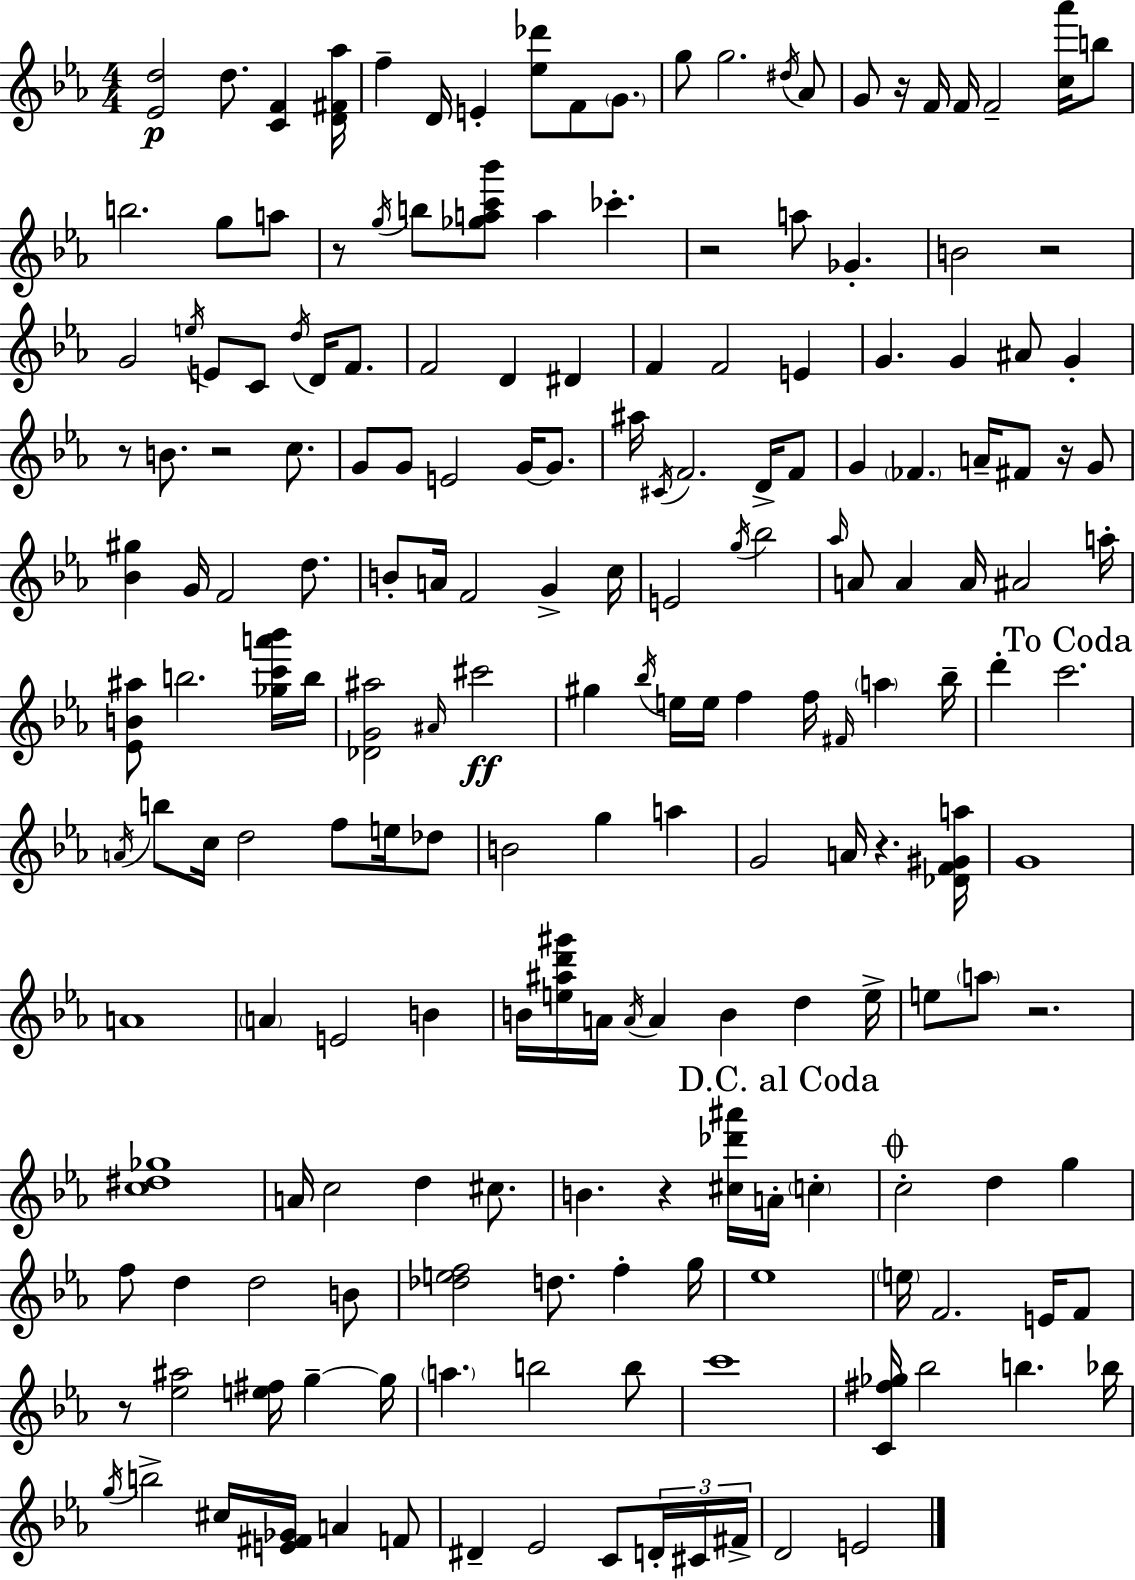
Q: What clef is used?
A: treble